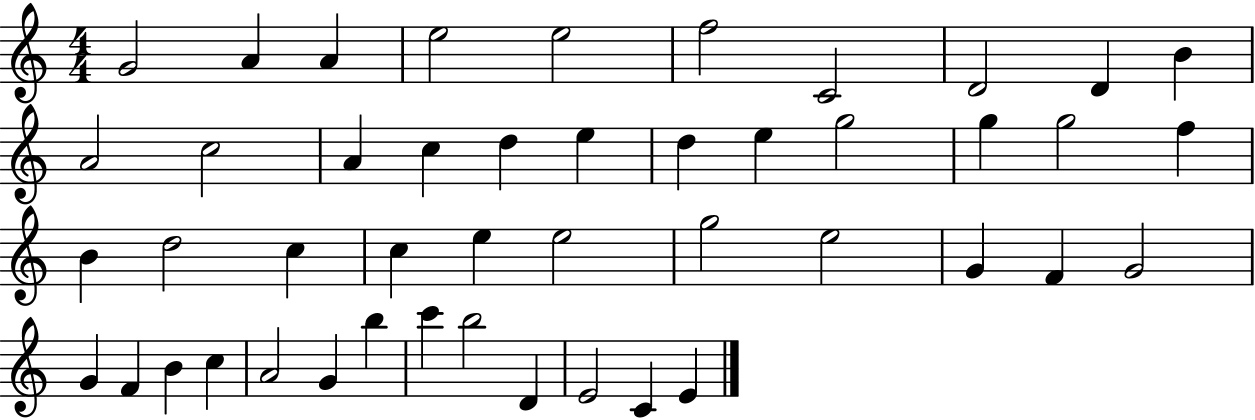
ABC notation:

X:1
T:
M:4/4
L:1/8
K:C
G4 A2 A2 | e4 e4 | f4 C4 | D4 D2 B2 |
A4 c4 | A2 c2 d2 e2 | d2 e2 g4 | g2 g4 f2 |
B2 d4 c2 | c2 e2 e4 | g4 e4 | G2 F2 G4 |
G2 F2 B2 c2 | A4 G2 b2 | c'2 b4 D2 | E4 C2 E2 |]